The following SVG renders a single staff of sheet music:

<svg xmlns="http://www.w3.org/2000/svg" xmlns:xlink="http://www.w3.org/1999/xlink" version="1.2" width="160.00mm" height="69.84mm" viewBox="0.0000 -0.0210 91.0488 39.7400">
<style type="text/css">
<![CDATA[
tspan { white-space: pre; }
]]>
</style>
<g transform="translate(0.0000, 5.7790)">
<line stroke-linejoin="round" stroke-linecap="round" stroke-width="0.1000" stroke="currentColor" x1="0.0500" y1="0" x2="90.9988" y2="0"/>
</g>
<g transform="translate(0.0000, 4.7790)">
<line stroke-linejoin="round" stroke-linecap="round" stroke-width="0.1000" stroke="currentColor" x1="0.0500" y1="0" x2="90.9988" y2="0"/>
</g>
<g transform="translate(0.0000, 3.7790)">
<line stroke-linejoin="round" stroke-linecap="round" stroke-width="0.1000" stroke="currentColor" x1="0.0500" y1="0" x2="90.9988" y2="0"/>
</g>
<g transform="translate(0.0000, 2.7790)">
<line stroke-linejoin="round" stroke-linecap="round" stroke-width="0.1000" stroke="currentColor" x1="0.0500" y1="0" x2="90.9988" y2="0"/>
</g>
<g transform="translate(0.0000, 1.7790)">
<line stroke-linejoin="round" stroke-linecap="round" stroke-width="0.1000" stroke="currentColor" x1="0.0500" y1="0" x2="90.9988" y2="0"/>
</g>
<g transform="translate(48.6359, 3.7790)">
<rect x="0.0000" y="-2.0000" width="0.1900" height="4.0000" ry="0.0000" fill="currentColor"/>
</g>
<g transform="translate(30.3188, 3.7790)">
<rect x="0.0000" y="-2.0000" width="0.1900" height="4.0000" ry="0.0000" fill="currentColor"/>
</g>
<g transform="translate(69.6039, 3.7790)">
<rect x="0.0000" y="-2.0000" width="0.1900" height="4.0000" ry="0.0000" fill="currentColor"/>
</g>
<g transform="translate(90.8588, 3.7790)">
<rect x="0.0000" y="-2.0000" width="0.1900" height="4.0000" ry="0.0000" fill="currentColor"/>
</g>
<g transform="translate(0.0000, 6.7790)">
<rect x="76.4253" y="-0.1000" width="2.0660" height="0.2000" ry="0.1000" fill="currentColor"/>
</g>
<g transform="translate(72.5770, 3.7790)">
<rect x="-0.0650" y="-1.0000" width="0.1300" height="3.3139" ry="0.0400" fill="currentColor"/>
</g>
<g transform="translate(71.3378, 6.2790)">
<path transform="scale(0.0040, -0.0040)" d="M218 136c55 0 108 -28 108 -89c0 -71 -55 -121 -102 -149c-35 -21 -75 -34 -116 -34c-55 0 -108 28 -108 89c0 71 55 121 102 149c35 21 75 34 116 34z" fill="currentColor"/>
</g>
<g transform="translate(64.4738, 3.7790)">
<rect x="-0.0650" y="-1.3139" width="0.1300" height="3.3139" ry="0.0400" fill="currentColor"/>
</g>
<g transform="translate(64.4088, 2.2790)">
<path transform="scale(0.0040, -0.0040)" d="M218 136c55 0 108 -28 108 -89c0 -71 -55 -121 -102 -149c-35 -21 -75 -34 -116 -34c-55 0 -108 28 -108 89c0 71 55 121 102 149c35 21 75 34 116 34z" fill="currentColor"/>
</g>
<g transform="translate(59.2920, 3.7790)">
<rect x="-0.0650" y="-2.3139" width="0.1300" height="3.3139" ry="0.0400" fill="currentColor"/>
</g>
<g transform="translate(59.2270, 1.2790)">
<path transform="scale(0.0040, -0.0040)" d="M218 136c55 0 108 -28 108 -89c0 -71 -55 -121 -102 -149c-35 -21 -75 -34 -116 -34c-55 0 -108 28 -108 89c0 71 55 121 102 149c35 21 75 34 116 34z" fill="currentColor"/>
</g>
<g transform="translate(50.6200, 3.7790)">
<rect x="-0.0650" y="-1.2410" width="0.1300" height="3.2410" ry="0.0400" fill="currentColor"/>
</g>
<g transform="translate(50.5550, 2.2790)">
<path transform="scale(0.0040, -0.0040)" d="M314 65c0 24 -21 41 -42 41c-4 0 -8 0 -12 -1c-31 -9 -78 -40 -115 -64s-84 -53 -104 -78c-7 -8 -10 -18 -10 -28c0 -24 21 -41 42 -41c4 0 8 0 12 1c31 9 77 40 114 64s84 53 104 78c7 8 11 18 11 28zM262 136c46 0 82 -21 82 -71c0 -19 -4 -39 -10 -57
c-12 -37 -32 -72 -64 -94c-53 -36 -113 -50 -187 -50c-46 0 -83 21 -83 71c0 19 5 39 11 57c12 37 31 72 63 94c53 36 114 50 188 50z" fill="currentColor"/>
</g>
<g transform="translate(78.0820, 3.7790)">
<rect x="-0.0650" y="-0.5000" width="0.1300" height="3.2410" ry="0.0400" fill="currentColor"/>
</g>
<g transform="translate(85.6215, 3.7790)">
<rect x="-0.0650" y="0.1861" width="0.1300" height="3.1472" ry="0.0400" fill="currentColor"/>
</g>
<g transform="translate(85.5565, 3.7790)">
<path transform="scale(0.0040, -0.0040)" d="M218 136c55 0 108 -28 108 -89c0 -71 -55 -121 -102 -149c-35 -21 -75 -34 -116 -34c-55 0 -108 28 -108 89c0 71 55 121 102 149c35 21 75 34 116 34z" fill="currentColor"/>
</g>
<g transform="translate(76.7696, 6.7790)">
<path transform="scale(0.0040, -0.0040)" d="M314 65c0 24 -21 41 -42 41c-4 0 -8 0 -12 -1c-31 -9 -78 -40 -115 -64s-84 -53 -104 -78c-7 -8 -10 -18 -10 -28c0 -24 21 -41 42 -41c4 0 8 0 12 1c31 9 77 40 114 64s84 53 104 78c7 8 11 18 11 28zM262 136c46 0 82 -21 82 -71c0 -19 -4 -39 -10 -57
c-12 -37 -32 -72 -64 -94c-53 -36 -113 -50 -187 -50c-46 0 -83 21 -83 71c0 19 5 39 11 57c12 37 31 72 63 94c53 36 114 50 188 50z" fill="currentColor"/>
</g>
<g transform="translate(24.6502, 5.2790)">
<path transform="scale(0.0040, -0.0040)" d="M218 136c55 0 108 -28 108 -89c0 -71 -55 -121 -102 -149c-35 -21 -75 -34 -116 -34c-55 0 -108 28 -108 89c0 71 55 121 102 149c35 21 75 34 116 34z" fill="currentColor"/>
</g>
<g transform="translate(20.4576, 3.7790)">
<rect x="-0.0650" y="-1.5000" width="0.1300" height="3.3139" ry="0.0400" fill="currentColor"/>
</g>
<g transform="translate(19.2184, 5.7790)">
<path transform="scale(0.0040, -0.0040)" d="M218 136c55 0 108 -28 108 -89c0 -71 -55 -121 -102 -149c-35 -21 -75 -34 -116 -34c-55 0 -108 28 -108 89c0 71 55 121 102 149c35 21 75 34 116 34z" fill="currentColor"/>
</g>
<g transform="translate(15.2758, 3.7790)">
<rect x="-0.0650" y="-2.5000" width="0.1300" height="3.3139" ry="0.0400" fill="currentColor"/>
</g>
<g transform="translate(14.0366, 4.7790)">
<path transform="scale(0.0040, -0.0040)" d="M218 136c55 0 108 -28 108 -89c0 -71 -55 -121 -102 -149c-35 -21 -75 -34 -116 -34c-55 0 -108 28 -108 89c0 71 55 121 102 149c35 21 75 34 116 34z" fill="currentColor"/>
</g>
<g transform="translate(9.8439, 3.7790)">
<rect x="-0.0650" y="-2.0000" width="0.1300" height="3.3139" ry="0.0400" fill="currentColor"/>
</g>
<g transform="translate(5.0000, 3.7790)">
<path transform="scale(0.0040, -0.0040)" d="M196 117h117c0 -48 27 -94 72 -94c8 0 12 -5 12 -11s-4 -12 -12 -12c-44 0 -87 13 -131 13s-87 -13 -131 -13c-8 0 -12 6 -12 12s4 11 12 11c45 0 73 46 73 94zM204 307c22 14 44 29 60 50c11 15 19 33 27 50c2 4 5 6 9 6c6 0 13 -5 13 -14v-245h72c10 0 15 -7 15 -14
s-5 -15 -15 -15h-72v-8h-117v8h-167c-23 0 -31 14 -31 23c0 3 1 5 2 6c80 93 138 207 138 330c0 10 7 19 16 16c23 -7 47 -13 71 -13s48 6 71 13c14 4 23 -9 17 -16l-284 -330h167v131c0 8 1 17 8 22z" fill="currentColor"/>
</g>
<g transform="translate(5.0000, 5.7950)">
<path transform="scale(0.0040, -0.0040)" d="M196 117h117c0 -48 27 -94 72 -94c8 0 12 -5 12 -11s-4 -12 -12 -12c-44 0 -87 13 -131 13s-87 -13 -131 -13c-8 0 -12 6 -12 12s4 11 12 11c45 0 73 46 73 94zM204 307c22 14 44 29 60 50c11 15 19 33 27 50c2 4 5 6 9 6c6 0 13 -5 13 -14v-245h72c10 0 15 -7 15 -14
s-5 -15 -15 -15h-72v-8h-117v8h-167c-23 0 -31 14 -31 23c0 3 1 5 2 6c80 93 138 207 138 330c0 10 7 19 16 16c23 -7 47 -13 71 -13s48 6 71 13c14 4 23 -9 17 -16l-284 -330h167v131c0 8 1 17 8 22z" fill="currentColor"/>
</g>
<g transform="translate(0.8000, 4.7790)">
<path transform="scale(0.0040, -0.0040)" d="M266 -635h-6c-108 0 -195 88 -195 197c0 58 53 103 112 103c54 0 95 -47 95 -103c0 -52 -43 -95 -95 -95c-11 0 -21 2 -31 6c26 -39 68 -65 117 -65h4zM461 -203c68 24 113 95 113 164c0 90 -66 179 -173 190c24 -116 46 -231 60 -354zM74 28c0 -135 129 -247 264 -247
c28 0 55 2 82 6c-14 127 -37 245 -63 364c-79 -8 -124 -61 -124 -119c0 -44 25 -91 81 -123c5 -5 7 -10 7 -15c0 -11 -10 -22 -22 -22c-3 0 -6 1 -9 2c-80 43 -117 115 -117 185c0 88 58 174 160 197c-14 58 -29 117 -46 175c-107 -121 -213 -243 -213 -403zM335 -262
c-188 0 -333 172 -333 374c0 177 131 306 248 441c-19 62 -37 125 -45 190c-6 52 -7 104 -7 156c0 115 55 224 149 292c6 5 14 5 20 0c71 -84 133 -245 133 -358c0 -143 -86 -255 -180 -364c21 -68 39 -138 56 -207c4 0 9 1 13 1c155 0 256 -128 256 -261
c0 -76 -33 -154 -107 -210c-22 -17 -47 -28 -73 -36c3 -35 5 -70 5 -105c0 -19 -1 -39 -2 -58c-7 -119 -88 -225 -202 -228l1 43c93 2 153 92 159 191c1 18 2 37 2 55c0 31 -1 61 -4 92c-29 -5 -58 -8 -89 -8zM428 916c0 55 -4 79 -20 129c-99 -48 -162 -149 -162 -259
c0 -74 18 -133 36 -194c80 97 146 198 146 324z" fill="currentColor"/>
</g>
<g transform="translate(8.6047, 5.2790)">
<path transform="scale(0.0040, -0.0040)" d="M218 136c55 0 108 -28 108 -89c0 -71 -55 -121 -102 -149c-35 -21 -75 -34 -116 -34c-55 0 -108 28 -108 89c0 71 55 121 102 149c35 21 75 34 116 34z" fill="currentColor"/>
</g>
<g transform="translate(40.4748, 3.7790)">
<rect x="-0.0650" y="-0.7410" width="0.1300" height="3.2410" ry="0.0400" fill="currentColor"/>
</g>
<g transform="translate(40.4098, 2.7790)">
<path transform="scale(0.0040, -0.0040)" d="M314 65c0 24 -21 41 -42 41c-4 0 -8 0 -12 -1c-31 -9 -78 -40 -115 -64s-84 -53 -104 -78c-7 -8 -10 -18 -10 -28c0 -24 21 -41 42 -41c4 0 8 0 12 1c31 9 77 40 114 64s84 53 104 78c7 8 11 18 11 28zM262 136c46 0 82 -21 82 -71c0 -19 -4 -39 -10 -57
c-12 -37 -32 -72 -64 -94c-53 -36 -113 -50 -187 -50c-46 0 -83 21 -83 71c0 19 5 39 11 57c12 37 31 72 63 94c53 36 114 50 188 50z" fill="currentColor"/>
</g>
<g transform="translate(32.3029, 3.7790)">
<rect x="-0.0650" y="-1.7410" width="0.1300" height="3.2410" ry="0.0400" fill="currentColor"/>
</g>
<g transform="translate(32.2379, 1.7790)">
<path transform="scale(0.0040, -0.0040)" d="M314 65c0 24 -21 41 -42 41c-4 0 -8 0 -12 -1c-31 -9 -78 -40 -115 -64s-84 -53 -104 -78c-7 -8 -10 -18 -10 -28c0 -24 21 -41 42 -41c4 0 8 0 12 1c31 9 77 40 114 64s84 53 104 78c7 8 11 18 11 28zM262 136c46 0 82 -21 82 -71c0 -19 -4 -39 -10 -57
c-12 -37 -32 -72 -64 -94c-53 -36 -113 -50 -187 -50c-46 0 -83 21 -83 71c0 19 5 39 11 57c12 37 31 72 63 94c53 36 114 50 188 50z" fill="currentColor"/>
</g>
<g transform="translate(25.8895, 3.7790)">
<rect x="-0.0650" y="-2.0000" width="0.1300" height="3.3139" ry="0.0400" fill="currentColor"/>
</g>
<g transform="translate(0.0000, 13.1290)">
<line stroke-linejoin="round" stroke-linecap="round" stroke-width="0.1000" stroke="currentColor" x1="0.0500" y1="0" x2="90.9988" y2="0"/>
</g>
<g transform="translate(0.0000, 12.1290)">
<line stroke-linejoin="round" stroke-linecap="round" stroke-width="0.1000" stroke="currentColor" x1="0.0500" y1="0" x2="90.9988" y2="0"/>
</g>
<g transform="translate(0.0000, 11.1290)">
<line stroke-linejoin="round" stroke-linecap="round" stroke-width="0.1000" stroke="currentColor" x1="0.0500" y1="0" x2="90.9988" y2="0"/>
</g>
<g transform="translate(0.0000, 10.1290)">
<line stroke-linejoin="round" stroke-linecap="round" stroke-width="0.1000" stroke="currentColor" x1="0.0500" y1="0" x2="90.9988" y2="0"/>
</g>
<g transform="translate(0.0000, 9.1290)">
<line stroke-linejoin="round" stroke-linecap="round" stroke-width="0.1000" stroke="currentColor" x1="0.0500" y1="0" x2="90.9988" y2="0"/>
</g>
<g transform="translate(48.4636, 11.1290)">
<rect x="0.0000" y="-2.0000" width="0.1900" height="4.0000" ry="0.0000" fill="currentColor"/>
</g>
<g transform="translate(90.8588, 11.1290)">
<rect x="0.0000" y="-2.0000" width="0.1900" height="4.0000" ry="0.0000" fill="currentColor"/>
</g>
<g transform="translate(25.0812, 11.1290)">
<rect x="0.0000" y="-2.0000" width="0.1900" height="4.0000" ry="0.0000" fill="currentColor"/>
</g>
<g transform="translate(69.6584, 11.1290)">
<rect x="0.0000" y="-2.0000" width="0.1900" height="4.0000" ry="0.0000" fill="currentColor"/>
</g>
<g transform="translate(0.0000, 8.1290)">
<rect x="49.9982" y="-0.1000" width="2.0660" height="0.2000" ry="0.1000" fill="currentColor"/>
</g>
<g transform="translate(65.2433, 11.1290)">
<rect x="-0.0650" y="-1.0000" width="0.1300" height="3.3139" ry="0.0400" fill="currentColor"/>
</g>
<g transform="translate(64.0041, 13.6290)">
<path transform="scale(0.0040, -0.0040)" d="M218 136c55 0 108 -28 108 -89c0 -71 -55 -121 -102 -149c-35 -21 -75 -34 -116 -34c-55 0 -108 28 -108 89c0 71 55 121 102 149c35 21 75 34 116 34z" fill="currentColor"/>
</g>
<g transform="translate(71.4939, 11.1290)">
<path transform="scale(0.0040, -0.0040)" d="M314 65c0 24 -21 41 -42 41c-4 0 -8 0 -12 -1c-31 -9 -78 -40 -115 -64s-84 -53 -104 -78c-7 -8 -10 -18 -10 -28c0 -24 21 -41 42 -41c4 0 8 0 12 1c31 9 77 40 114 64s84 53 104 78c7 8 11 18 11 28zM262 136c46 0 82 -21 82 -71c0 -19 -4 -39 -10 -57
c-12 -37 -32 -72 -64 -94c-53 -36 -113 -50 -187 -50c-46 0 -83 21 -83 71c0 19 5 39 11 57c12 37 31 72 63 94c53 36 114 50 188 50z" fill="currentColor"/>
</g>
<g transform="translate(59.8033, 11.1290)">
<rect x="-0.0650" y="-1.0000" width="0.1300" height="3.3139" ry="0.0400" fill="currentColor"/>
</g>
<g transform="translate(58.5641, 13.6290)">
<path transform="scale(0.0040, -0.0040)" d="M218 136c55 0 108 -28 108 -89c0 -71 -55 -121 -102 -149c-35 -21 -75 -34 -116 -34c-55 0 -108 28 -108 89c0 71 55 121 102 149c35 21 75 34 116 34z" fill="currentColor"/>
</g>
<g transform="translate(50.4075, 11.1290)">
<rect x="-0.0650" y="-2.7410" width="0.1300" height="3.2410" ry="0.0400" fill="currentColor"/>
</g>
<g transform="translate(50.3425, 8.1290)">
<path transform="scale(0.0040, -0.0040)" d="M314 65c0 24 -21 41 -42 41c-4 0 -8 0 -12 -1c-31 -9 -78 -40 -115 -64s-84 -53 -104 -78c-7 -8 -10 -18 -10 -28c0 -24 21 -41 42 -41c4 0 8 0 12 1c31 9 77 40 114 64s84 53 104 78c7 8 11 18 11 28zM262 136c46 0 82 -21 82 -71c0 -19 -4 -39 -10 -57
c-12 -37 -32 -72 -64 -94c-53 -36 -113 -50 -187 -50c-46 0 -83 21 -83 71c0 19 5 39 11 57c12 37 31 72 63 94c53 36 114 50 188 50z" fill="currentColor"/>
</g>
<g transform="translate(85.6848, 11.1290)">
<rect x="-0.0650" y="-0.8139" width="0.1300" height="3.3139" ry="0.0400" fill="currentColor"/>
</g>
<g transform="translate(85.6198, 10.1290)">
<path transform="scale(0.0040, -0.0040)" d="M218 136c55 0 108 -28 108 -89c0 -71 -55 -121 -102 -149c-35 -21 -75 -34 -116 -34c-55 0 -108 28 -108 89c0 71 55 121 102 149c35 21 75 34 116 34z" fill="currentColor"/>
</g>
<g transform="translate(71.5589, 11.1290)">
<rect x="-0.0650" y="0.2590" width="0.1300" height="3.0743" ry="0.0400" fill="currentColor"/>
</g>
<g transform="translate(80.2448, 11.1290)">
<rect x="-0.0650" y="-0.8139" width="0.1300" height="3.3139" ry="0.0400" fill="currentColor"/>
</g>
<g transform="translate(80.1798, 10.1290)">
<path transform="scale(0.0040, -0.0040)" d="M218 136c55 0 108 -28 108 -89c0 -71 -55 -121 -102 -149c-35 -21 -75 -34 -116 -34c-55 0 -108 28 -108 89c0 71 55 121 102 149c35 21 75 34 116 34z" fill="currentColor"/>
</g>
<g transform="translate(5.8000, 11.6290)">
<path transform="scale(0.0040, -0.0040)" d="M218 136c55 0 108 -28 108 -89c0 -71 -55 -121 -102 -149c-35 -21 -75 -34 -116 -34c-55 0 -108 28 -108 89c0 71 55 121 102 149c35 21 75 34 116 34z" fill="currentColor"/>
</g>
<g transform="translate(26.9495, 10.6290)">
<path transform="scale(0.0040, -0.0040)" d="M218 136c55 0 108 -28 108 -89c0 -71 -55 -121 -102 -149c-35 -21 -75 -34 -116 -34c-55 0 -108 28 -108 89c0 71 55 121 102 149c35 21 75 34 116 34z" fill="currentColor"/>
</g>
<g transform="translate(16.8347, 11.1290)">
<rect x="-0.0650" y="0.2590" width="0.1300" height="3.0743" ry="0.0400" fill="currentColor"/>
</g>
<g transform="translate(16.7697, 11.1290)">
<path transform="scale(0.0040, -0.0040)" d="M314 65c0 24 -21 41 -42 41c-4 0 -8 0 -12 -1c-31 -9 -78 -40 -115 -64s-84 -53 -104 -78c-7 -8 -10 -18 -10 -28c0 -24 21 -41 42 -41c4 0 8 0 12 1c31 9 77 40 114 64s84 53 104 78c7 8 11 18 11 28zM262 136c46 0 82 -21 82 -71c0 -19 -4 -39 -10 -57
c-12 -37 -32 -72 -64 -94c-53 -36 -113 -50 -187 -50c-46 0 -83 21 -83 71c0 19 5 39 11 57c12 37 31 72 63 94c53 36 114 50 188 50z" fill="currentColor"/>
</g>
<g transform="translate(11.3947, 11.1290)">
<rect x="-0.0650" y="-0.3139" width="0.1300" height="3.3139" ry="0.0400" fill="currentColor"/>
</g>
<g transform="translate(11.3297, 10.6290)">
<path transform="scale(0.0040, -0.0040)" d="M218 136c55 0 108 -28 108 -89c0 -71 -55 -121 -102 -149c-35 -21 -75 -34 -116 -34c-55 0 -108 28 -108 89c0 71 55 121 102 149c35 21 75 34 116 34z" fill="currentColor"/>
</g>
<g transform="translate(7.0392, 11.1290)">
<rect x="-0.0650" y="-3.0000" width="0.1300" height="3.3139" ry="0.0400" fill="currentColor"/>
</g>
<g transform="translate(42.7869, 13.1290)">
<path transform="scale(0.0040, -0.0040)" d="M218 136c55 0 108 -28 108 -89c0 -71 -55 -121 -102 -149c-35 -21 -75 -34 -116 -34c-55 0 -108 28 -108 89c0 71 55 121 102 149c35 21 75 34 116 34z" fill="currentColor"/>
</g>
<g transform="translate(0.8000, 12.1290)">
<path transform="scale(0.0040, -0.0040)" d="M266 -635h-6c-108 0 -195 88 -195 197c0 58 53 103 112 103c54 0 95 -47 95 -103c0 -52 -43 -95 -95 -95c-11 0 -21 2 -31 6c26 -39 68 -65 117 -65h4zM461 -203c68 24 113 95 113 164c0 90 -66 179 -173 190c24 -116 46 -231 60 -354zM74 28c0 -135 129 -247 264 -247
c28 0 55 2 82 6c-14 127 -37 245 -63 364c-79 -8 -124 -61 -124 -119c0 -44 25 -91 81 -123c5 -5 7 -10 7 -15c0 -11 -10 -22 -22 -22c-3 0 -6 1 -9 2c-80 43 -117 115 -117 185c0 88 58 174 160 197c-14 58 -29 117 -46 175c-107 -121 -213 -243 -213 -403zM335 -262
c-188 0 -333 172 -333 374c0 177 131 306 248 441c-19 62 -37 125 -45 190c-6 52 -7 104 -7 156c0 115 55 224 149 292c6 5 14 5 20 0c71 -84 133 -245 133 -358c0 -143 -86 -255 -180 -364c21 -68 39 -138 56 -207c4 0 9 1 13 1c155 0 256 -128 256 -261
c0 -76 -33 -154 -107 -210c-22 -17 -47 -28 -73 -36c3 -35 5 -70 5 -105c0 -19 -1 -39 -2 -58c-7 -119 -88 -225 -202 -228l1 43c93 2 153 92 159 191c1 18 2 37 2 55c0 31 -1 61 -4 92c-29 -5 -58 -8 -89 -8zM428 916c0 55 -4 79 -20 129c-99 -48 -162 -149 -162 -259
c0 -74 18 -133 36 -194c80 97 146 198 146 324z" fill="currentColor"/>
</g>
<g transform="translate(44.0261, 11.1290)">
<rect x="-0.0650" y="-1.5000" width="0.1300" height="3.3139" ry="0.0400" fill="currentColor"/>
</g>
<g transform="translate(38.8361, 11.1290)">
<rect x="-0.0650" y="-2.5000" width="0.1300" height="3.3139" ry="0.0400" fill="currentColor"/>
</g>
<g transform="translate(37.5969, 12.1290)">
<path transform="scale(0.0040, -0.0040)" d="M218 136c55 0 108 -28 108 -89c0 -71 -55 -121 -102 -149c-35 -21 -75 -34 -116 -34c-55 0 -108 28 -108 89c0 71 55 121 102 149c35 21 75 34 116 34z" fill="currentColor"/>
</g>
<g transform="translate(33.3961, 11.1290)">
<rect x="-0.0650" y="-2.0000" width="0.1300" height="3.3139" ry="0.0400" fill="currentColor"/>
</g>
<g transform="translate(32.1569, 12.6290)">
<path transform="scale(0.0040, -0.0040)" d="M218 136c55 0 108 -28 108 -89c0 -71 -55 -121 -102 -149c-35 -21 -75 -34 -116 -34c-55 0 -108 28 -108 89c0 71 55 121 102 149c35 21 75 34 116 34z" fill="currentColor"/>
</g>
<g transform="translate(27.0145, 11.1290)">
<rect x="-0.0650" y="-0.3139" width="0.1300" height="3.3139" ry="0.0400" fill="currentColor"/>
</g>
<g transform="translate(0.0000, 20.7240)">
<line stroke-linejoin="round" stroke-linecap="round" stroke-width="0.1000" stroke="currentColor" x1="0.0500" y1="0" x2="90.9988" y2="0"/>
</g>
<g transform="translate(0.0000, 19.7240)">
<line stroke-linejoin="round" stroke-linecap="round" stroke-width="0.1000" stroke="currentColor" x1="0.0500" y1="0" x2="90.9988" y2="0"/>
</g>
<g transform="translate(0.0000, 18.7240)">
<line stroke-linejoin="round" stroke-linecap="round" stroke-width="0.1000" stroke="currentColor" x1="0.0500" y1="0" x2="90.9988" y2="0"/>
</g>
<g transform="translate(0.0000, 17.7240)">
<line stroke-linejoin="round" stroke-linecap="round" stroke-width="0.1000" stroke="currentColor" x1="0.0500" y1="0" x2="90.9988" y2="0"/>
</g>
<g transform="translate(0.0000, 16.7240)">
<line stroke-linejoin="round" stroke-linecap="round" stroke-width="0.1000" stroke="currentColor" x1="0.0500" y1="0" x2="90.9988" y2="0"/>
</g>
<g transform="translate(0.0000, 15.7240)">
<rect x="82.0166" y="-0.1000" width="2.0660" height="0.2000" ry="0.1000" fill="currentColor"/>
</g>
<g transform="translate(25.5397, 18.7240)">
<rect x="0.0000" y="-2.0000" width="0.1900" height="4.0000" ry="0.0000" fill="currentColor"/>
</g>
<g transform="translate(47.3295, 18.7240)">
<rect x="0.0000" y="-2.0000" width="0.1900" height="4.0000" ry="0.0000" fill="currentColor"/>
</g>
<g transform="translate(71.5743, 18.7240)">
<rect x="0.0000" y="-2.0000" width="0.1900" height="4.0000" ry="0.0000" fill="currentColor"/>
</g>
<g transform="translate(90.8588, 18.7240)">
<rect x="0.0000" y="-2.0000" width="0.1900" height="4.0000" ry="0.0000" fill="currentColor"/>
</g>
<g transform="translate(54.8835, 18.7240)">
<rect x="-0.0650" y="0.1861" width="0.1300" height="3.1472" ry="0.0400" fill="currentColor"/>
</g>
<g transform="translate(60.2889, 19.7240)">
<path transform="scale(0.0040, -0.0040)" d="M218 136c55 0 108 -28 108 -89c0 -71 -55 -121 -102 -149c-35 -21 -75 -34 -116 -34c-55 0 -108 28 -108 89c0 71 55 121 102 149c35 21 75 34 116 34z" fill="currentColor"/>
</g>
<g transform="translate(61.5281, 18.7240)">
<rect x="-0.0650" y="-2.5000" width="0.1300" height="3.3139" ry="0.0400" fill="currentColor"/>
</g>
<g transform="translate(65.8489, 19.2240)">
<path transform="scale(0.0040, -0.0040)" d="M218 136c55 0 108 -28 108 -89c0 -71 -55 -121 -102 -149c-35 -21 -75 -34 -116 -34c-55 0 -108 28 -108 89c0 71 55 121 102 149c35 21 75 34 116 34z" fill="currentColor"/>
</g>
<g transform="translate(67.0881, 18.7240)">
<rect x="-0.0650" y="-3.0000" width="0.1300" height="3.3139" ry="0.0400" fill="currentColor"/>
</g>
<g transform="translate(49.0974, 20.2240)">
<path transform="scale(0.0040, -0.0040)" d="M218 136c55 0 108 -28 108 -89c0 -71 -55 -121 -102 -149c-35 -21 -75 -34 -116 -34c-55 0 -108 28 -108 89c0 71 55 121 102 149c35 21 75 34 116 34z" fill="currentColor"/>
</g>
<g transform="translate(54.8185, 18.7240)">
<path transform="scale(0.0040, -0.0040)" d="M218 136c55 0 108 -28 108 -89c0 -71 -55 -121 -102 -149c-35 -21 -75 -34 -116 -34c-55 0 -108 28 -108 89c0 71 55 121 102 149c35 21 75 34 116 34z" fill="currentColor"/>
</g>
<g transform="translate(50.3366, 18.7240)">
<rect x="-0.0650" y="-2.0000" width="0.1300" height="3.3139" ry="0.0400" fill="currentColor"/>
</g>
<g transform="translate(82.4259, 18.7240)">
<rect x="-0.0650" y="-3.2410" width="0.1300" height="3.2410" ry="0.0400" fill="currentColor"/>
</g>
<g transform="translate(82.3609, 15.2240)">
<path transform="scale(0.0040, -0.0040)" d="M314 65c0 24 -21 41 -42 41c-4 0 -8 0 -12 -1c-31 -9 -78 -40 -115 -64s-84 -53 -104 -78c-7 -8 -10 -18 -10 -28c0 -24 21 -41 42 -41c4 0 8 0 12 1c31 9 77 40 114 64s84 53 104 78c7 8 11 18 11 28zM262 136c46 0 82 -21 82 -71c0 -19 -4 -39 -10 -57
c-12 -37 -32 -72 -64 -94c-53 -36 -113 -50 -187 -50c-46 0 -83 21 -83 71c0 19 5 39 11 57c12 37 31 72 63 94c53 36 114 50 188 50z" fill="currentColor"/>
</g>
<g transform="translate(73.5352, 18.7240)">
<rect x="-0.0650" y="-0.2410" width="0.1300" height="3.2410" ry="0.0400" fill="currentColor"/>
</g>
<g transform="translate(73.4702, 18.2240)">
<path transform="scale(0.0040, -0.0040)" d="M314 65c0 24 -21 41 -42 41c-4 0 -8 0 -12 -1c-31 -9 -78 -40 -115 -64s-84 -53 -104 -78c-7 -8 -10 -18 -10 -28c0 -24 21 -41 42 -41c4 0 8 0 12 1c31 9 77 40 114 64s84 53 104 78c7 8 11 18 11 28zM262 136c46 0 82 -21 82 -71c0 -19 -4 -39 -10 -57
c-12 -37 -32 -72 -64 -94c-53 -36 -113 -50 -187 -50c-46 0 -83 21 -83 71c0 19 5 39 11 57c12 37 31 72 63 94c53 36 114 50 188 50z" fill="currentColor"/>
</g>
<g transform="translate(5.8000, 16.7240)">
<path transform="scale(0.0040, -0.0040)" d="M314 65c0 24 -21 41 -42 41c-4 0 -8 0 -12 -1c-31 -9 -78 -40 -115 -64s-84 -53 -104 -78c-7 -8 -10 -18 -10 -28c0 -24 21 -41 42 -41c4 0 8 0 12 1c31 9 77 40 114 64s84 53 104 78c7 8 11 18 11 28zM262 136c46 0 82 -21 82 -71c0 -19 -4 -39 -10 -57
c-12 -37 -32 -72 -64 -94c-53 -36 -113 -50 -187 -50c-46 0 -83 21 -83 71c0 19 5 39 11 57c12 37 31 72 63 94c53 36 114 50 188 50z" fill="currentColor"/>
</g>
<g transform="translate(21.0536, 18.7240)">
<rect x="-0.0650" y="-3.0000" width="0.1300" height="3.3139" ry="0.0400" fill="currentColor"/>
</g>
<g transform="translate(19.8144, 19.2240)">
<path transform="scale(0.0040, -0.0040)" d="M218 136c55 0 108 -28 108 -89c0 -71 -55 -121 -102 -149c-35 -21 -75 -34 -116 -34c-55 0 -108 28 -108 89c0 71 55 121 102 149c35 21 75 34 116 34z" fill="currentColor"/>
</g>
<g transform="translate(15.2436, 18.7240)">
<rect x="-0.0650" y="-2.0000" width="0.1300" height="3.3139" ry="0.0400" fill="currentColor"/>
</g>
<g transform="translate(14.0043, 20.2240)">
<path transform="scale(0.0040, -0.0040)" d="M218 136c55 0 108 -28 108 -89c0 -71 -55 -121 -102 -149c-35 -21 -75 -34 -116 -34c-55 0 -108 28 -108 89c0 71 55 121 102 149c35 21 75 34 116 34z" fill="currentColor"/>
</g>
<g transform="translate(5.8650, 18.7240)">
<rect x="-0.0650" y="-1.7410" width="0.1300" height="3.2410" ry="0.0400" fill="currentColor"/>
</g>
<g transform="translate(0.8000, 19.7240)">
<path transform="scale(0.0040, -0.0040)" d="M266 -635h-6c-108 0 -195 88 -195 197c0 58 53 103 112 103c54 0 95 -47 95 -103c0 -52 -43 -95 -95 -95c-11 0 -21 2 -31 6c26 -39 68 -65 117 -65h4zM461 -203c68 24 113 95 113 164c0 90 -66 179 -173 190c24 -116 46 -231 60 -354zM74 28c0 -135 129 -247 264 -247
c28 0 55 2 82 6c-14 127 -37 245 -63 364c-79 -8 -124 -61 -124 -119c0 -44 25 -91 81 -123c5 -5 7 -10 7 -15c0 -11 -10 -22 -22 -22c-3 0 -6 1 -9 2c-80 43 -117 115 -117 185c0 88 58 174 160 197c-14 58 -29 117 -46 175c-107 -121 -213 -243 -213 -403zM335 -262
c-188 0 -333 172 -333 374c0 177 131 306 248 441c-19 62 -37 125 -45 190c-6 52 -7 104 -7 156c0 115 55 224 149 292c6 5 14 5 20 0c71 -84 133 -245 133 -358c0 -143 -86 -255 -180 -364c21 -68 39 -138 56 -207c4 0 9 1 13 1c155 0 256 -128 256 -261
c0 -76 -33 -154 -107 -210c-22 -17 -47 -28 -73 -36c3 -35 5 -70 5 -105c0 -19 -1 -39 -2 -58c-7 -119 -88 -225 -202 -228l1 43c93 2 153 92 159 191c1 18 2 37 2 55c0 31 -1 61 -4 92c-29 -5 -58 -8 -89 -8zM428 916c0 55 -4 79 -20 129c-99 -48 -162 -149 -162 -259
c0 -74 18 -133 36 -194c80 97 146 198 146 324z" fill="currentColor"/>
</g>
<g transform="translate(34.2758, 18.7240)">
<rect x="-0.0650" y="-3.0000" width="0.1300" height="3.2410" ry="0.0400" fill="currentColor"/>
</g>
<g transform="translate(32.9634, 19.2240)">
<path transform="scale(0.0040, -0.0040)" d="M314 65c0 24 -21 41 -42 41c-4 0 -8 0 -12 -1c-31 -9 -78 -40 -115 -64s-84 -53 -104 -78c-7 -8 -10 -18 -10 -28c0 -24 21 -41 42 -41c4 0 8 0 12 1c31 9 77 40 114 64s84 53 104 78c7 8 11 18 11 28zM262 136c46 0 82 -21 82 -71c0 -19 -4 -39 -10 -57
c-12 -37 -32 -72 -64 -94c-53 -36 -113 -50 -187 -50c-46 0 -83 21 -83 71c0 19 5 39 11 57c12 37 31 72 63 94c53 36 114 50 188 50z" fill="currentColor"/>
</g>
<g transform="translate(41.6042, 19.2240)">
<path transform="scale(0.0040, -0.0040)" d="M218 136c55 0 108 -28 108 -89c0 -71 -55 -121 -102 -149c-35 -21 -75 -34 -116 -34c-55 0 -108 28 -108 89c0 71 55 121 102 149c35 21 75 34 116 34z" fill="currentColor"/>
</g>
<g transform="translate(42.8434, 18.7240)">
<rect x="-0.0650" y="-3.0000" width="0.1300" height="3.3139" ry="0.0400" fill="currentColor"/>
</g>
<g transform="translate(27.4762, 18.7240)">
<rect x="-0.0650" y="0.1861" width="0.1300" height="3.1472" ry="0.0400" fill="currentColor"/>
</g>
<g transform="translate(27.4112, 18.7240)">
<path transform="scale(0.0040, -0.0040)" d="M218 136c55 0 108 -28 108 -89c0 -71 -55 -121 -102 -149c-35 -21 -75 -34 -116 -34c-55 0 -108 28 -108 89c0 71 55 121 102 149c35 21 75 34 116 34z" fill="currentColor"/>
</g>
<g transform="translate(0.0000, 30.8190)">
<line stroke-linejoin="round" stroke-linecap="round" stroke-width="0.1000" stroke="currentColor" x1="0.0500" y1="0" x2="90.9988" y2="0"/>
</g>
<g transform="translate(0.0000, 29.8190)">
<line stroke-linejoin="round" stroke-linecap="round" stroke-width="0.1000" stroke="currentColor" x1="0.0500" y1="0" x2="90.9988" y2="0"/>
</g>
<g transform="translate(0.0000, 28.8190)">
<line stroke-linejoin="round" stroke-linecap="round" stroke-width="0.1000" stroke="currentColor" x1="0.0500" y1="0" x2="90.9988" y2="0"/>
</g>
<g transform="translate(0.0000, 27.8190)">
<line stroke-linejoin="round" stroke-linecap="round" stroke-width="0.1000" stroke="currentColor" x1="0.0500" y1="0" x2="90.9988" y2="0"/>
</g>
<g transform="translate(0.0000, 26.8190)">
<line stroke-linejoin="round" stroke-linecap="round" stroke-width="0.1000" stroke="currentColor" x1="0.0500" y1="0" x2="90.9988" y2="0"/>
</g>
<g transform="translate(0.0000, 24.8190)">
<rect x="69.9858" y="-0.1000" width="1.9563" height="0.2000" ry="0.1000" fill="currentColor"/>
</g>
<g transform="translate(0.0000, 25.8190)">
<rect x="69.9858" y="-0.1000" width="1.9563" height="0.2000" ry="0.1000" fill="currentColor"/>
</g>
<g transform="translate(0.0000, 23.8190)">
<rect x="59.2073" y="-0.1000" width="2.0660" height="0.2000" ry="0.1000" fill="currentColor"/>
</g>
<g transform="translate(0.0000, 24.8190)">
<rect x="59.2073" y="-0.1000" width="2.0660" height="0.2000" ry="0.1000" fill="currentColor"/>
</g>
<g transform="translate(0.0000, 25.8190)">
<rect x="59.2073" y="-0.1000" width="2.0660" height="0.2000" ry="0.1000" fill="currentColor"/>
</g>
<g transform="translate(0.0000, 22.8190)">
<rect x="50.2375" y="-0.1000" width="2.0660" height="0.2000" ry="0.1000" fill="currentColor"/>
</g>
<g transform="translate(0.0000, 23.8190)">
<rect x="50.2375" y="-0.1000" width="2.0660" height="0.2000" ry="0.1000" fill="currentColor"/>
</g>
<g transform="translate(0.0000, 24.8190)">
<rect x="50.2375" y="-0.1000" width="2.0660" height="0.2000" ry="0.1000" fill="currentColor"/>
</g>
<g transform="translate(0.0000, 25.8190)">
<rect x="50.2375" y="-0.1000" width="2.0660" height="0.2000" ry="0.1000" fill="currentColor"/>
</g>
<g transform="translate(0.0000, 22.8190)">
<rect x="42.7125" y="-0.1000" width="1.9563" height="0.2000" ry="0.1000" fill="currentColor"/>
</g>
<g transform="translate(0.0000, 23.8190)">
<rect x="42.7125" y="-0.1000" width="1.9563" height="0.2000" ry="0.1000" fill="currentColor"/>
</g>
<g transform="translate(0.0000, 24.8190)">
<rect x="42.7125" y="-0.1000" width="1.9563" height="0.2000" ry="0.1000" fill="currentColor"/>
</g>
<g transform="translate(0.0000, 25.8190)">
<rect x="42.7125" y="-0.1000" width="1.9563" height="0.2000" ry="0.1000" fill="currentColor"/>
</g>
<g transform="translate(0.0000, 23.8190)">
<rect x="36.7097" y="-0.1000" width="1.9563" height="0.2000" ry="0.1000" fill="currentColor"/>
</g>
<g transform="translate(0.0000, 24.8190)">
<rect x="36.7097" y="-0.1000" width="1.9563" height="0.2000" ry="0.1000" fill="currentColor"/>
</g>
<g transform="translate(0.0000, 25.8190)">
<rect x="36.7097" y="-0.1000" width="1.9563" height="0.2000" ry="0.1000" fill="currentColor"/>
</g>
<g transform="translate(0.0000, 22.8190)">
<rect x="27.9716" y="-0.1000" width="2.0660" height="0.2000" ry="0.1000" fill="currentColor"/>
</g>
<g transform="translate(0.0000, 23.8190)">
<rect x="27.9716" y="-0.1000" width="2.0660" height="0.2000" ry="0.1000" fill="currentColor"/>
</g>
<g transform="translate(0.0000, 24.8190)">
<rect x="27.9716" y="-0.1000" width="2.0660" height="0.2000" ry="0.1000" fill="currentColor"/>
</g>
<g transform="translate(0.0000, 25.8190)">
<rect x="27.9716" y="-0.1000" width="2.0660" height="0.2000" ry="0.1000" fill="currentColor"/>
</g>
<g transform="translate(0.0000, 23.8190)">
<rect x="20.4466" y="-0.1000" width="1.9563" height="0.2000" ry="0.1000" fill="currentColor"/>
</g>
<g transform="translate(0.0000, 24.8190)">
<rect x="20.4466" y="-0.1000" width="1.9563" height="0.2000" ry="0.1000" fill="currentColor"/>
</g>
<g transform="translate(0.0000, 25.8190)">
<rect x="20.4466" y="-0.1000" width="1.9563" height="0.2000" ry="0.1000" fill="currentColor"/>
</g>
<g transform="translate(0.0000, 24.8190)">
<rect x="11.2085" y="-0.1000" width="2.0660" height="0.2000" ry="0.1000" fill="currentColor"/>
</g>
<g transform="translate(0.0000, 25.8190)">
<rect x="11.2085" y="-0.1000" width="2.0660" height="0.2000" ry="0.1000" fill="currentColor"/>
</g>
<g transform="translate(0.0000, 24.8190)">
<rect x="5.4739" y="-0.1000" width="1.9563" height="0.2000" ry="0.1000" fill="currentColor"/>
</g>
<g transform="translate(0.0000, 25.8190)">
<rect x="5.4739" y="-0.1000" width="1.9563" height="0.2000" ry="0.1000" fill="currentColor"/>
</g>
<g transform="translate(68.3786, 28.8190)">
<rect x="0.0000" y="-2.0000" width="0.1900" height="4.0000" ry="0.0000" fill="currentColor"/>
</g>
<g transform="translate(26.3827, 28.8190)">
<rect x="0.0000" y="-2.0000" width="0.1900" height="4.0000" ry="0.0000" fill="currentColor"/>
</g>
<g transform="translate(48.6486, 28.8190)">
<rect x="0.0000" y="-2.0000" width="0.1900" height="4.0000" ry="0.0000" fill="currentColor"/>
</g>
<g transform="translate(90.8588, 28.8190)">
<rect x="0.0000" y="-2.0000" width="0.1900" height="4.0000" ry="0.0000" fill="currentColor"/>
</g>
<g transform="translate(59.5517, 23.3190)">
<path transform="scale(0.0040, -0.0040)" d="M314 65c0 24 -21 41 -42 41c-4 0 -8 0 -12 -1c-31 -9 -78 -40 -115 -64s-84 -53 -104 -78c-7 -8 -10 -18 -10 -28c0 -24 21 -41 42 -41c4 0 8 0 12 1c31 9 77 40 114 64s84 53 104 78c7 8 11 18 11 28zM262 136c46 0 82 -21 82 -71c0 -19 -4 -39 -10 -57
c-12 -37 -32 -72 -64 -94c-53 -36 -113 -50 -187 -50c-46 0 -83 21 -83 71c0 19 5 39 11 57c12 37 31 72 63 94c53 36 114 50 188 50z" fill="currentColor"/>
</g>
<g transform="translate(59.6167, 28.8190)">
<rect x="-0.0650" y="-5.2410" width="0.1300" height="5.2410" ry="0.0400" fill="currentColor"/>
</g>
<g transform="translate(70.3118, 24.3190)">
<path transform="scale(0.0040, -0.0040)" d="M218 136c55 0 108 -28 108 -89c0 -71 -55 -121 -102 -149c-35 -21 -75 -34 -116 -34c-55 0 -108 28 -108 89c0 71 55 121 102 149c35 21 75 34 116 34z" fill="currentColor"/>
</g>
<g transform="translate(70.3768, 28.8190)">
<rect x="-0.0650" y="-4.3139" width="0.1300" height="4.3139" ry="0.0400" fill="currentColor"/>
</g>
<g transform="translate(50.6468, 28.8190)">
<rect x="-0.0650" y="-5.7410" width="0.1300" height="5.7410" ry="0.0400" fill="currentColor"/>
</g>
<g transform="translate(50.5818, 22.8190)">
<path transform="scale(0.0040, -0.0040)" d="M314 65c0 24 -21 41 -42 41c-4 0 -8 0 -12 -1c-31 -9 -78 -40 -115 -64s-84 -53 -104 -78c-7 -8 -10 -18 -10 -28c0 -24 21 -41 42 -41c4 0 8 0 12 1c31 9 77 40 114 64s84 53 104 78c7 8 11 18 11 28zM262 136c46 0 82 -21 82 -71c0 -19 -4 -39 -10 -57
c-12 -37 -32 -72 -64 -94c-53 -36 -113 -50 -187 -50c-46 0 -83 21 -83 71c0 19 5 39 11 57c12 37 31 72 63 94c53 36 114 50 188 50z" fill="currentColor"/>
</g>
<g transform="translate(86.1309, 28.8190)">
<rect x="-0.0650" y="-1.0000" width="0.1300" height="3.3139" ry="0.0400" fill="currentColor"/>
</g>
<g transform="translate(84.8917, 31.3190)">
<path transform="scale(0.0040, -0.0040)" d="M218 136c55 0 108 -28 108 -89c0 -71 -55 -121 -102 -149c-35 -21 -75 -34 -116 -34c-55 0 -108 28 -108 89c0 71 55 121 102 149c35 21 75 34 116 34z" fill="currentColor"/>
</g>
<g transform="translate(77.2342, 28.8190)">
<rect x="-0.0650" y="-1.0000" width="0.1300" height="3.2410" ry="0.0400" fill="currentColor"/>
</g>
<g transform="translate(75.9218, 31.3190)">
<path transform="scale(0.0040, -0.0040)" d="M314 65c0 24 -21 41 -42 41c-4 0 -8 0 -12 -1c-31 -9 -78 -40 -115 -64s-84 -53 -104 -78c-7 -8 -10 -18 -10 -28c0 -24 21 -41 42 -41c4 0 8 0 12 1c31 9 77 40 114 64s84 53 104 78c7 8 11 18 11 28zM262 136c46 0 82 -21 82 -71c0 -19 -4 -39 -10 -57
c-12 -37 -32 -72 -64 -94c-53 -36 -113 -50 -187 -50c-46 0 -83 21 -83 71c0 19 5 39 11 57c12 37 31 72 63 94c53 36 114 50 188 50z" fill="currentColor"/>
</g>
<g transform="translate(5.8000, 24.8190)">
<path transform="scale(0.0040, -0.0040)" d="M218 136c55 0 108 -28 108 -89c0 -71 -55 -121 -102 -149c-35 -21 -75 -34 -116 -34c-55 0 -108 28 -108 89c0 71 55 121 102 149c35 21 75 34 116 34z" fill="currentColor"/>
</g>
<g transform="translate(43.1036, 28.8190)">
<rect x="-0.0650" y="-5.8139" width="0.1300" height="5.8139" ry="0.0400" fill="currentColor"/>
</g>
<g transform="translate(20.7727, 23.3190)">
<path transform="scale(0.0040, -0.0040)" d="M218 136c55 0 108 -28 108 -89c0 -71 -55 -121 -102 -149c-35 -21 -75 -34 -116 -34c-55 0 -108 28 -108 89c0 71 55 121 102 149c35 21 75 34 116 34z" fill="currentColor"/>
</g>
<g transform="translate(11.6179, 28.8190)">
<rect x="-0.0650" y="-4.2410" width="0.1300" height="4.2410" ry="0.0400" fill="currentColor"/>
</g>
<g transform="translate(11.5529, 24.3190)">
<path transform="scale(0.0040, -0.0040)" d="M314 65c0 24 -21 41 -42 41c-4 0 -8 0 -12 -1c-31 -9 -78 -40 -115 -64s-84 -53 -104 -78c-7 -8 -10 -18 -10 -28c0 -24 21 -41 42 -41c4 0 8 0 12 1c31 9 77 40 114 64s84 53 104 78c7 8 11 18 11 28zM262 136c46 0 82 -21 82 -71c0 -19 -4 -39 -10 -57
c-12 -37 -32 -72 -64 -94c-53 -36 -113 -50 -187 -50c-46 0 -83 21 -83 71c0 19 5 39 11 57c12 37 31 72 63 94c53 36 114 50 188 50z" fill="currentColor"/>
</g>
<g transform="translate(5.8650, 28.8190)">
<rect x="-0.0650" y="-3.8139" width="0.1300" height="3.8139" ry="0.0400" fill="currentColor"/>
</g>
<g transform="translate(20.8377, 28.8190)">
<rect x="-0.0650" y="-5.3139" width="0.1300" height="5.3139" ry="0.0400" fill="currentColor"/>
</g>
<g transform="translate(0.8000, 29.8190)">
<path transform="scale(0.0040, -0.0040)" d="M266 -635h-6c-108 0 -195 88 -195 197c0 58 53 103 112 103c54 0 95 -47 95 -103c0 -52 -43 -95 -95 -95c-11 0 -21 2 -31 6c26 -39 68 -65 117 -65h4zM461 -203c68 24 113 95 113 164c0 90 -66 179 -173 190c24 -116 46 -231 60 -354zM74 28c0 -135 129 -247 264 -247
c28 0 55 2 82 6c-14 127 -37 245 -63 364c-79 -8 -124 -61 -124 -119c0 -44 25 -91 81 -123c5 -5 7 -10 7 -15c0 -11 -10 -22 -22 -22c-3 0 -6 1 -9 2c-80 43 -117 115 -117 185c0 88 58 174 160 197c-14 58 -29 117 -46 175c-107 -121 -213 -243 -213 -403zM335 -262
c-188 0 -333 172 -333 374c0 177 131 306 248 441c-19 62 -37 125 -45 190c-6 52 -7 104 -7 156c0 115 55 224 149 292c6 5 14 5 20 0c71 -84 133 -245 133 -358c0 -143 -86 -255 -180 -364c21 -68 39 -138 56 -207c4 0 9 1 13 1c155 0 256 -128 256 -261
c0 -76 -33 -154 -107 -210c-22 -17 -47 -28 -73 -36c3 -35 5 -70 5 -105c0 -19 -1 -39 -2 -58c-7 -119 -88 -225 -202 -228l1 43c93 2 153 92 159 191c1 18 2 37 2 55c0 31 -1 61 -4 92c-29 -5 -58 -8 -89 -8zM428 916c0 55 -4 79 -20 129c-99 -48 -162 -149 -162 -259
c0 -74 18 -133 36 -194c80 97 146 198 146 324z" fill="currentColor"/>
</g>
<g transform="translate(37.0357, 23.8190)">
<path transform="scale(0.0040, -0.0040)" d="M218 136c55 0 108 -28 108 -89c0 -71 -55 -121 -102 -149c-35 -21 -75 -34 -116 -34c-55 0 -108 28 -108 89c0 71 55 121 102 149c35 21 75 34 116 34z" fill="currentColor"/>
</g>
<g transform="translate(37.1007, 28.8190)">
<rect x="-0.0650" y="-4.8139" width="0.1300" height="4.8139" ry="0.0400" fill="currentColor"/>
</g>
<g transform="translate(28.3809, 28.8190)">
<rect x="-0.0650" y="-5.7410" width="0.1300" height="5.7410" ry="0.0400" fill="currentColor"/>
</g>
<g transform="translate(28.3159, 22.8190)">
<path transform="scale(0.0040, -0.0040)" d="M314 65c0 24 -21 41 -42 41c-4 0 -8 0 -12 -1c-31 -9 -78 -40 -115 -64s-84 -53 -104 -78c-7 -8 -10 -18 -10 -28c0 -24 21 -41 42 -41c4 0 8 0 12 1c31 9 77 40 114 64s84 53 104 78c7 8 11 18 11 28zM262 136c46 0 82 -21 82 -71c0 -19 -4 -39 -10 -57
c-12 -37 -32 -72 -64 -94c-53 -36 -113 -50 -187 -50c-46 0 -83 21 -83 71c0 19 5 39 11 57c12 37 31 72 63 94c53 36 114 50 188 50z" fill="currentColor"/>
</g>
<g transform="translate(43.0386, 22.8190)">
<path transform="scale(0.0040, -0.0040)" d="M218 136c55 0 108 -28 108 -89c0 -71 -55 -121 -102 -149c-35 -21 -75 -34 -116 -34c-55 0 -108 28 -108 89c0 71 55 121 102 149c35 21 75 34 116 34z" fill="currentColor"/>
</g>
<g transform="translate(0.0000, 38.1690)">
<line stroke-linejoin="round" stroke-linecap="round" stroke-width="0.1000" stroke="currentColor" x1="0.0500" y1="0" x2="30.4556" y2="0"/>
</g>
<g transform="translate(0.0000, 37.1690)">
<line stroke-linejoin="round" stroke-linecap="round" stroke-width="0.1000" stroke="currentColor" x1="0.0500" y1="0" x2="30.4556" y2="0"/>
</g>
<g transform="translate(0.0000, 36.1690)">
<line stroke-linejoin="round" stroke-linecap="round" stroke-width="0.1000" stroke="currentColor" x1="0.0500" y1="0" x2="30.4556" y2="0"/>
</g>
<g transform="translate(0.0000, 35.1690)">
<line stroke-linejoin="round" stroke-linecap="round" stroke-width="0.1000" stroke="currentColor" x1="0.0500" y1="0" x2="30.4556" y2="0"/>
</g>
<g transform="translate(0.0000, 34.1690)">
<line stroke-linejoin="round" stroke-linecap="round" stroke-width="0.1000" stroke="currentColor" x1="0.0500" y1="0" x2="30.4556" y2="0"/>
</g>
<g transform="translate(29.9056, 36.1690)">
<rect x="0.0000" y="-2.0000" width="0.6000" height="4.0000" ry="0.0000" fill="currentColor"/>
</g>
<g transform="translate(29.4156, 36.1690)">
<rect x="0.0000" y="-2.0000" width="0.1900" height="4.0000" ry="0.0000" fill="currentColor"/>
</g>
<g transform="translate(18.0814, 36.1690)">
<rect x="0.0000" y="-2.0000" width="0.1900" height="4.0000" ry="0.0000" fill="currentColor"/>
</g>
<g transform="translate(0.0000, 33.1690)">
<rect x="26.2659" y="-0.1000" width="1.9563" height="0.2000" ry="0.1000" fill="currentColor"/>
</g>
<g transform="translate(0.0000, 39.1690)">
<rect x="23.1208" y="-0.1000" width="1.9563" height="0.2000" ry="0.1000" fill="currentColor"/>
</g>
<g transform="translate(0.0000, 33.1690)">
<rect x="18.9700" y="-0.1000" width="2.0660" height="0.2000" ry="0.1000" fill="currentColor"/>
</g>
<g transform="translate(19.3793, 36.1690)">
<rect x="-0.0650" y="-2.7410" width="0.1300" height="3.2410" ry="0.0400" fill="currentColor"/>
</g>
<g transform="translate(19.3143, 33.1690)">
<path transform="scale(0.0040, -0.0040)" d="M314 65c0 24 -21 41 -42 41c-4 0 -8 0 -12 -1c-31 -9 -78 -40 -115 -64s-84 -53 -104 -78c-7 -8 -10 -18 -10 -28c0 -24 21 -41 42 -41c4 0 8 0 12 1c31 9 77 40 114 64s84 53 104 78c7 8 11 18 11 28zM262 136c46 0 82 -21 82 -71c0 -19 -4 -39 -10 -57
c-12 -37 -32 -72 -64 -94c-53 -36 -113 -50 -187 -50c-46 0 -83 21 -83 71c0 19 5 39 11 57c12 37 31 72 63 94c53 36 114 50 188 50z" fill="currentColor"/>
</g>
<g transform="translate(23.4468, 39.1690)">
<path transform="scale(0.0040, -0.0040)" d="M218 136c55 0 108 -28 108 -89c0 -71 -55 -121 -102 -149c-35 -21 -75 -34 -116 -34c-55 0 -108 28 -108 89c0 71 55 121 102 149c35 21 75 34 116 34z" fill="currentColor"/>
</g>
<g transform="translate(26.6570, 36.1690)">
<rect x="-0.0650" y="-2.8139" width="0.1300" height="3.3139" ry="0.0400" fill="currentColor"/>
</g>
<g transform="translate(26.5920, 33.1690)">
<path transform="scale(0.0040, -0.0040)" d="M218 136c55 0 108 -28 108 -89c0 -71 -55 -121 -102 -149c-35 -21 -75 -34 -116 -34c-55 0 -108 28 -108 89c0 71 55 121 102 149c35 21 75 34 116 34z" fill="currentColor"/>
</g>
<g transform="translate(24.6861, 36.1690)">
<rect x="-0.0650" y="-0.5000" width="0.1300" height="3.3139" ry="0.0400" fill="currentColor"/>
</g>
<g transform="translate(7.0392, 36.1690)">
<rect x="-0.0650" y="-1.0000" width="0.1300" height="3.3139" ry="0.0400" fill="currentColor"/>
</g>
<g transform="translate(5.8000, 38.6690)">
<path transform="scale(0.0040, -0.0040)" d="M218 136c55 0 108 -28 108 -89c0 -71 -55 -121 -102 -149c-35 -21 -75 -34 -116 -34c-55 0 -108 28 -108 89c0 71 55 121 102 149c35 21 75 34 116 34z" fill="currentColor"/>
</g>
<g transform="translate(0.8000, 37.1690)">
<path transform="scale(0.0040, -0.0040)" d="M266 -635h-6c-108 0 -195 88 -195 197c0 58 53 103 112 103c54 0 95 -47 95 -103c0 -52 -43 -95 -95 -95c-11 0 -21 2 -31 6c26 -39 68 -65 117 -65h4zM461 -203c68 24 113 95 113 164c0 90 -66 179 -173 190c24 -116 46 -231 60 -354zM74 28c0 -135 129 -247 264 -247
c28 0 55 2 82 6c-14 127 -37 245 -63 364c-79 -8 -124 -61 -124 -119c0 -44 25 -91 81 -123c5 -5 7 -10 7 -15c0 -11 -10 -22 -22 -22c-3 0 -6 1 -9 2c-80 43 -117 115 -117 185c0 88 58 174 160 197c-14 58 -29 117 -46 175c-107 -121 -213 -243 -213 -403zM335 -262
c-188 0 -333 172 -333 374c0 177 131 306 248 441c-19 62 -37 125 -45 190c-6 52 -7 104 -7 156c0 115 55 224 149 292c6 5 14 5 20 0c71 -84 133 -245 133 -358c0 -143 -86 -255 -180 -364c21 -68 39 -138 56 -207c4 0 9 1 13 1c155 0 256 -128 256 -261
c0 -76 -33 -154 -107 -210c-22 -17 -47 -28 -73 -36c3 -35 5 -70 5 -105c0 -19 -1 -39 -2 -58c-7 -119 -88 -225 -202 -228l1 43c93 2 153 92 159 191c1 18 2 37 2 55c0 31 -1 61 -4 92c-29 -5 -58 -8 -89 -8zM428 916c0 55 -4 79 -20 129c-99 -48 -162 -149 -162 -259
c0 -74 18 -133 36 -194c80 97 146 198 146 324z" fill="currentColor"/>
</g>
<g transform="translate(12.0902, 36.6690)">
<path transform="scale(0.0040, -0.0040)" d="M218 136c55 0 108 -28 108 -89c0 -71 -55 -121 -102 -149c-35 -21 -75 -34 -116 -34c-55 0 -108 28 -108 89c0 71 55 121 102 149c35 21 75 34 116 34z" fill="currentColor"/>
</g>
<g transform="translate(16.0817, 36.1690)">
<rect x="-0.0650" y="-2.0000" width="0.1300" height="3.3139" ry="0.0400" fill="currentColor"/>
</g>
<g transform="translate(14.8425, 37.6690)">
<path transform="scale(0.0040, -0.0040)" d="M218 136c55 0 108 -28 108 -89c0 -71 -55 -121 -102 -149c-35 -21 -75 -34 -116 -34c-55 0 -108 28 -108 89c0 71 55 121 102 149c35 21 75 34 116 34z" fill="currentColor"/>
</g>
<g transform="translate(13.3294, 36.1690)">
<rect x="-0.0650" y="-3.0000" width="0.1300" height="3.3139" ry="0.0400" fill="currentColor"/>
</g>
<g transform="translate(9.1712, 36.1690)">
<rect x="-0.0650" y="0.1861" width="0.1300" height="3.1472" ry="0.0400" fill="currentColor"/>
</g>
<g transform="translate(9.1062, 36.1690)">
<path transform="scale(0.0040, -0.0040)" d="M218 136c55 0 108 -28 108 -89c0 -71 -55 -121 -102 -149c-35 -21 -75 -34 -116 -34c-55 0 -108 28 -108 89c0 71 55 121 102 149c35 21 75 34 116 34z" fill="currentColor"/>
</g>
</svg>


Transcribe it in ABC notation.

X:1
T:
M:4/4
L:1/8
K:C
F2 G2 E2 F2 | f4 d4 | e4 g2 e2 | D2 C4 B2 |
A2 c2 B4 | c2 F2 G2 E2 | a4 D2 D2 | B4 d2 d2 |
f4 F2 A2 | B2 A4 A2 | F2 B2 G2 A2 | c4 b4 |
c'2 d'4 f'2 | g'4 e'2 g'2 | g'4 f'4 | d'2 D4 D2 |
D2 B2 A2 F2 | a4 C2 a2 |]